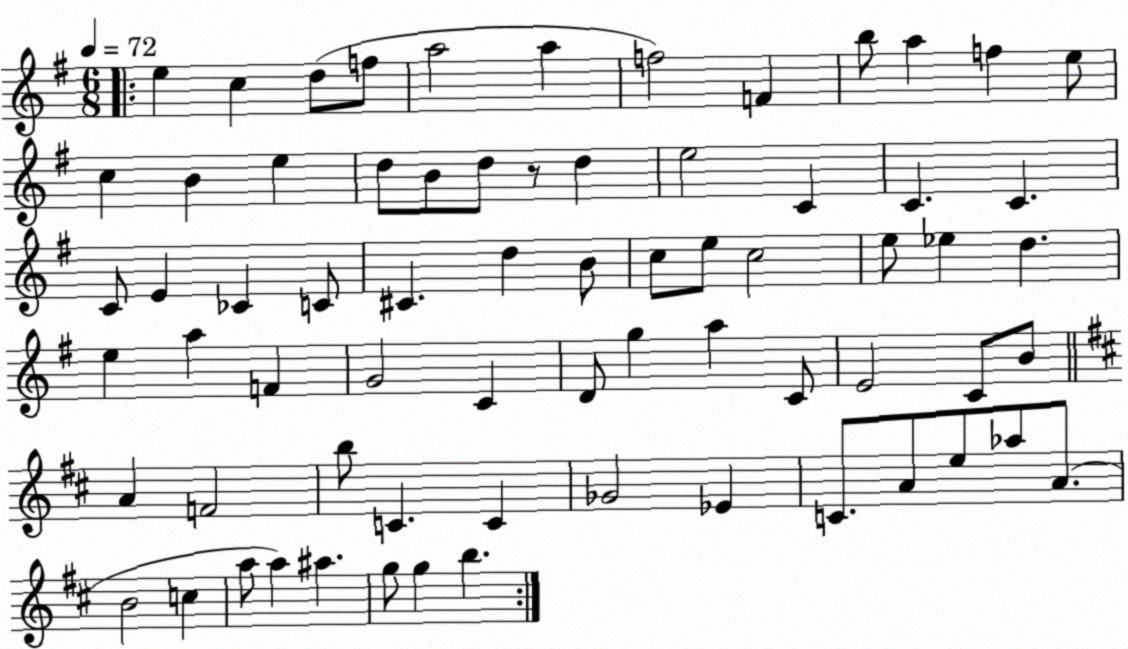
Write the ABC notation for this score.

X:1
T:
M:6/8
L:1/8
Q:1/4=72
K:G
|: e2 c2 (d =f | a4 a2 | =f4) =F2 | b a2 =f2 e |
c2 B2 e2 | d B d z d2 | e4 C2 | C3 C3 |
C E2 _C2 =C | ^C3 d2 B | c e c4 | e _e2 d3 |
e2 a2 =F2 | G4 C2 | D g2 a2 C | E4 C B ||
K:D
A2 =F4 | b =C3 =C2 | _G4 _E2 | =C3/2 A e _a (=A3/2 |
B4 =c2 | a a2) ^a3 | g g2 b3 :|